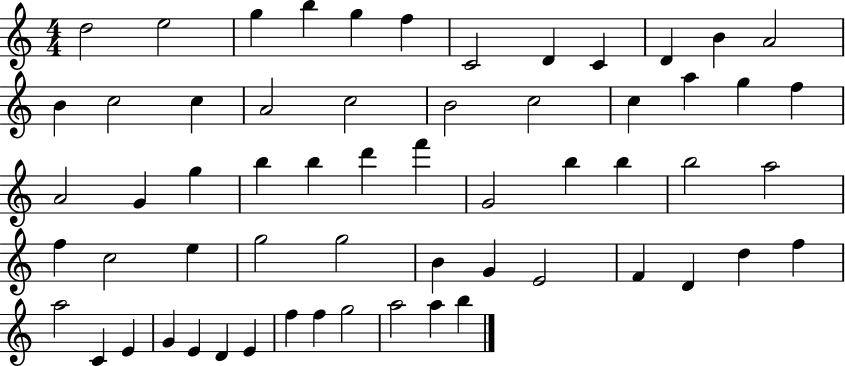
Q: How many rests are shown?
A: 0